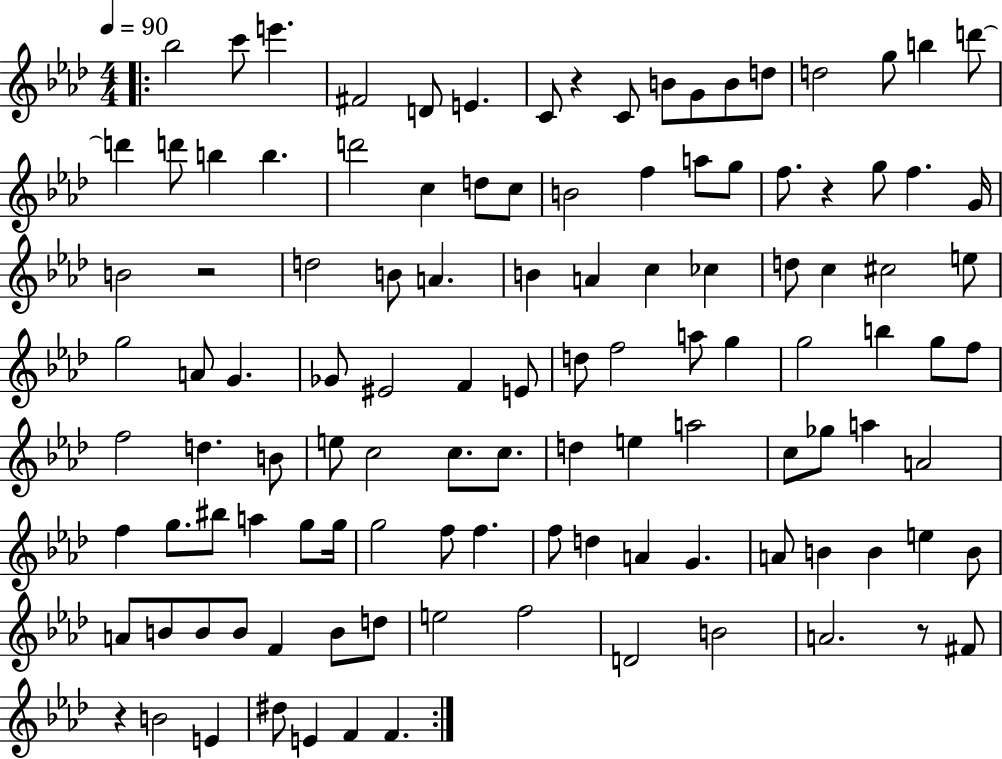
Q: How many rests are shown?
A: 5